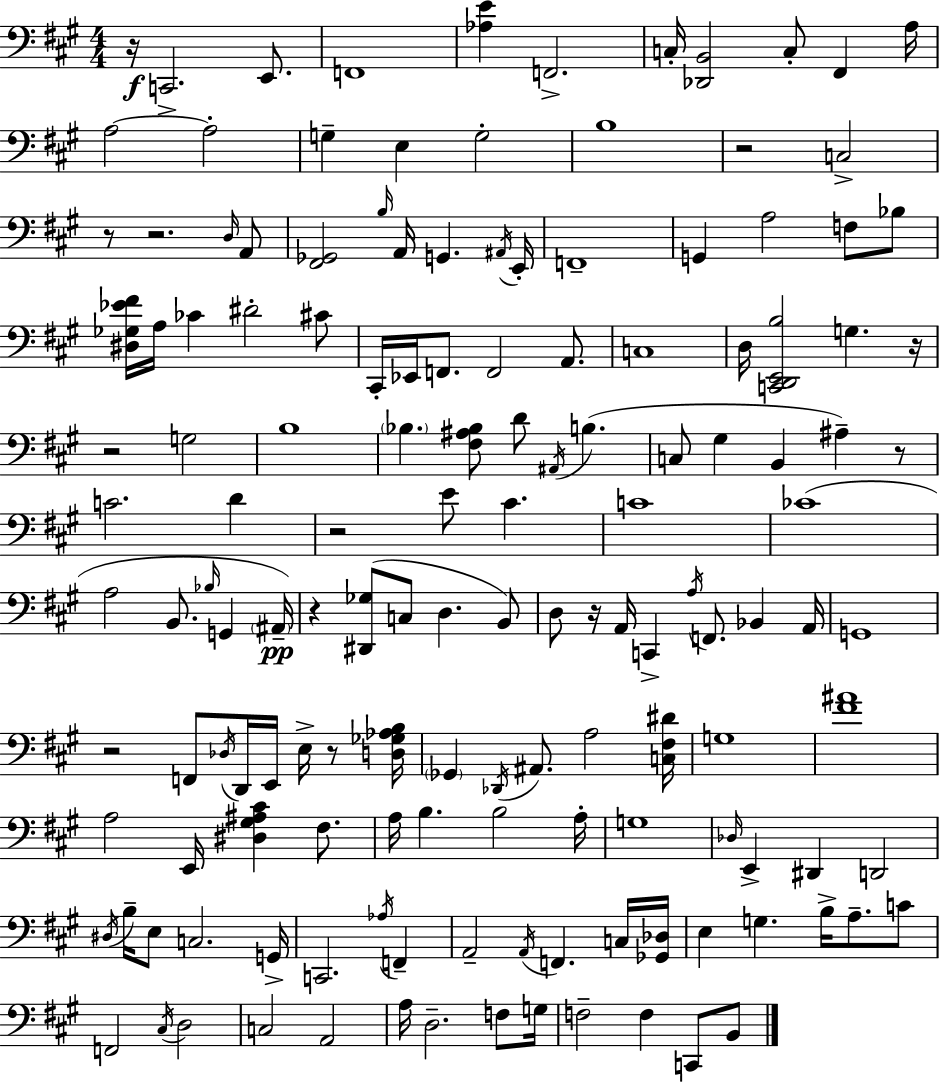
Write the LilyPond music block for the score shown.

{
  \clef bass
  \numericTimeSignature
  \time 4/4
  \key a \major
  r16\f c,2.-> e,8. | f,1 | <aes e'>4 f,2.-> | c16-. <des, b,>2 c8-. fis,4 a16 | \break a2~ a2-. | g4-- e4 g2-. | b1 | r2 c2-> | \break r8 r2. \grace { d16 } a,8 | <fis, ges,>2 \grace { b16 } a,16 g,4. \acciaccatura { ais,16 } e,16-. | f,1-- | g,4 a2 f8 bes8 | \break <dis ges ees' fis'>16 a16 ces'4 dis'2-. cis'8 | cis,16-. ees,16 f,8. f,2 a,8. | c1 | d16 <c, d, e, b>2 g4. r16 | \break r2 g2 | b1 | \parenthesize bes4. <fis ais bes>8 d'8 \acciaccatura { ais,16 } b4.( | c8 gis4 b,4 ais4--) r8 | \break c'2. d'4 | r2 e'8 cis'4. | c'1 | ces'1( | \break a2 b,8. \grace { bes16 } g,4 \parenthesize ais,16--\pp) | r4 <dis, ges>8( c8 d4. b,8) | d8 r16 a,16 c,4-> \acciaccatura { a16 } f,8. bes,4 a,16 | g,1 | \break r2 f,8 \acciaccatura { des16 } d,16 e,16 e16-> r8 <d ges aes b>16 | \parenthesize ges,4 \acciaccatura { des,16 } ais,8. a2 <c fis dis'>16 | g1 | <fis' ais'>1 | \break a2 e,16 <dis gis ais cis'>4 fis8. | a16 b4. b2 a16-. | g1 | \grace { des16 } e,4-> dis,4 d,2 | \break \acciaccatura { dis16 } b16-- e8 c2. g,16-> | c,2. \acciaccatura { aes16 } f,4-- | a,2-- \acciaccatura { a,16 } f,4. c16 <ges, des>16 | e4 g4. b16-> a8.-- c'8 | \break f,2 \acciaccatura { cis16 } d2 | c2 a,2 | a16 d2.-- f8 g16 | f2-- f4 c,8 b,8 | \break \bar "|."
}